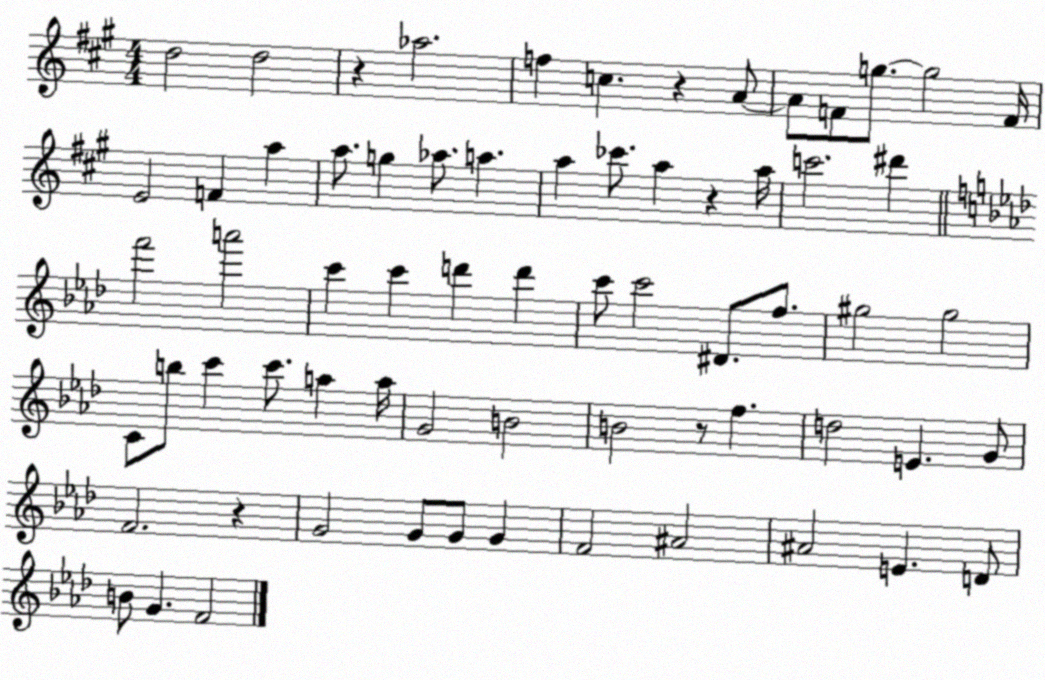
X:1
T:
M:4/4
L:1/8
K:A
d4 d4 | z2 _a6 | =f2 =c3 z2 A- | A =F =g3/2- =g4 =F/2 |
E4 =F2 a2 | a3/2 =g2 _a3/2 =a3 | a2 _c'3/2 a2 z2 a/2 | =c'6 ^d'2 ||
K:Ab
f'4 =a'4 | c'2 c'2 =d'2 =d'2 | c' c'4 ^D3/2 f3/2 | ^g4 ^g4 |
C =b c'2 c'3/2 =a2 =a/2 | G4 =B4 | =B4 z f3 | =d4 =E3 G |
F6 z2 | G4 G G G2 | F4 ^A4 | ^A4 =E3 =D |
=B G3 F4 |]